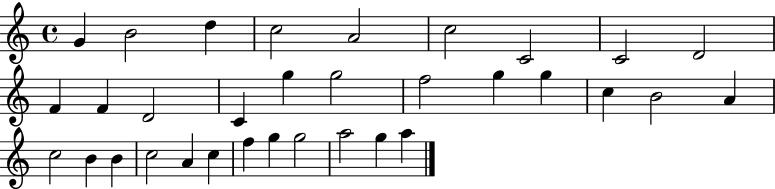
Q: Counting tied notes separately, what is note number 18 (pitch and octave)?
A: G5